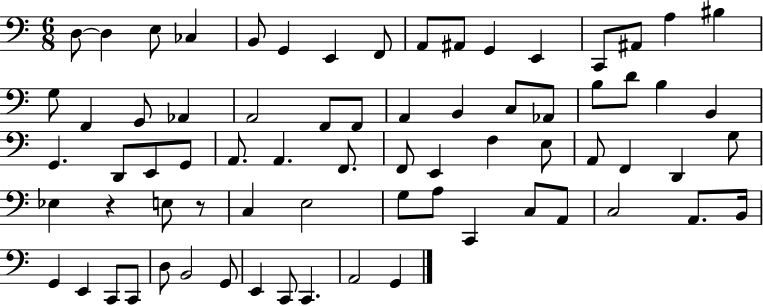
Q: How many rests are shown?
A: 2